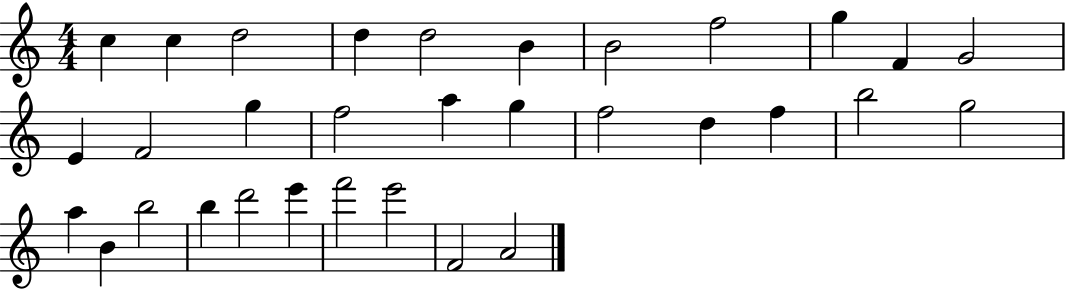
C5/q C5/q D5/h D5/q D5/h B4/q B4/h F5/h G5/q F4/q G4/h E4/q F4/h G5/q F5/h A5/q G5/q F5/h D5/q F5/q B5/h G5/h A5/q B4/q B5/h B5/q D6/h E6/q F6/h E6/h F4/h A4/h